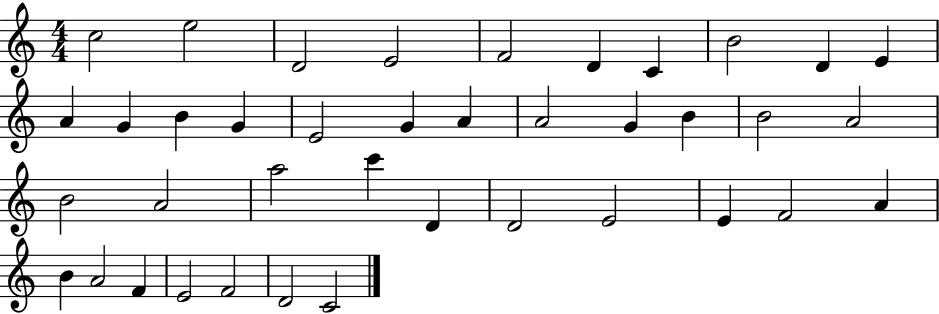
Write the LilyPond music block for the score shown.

{
  \clef treble
  \numericTimeSignature
  \time 4/4
  \key c \major
  c''2 e''2 | d'2 e'2 | f'2 d'4 c'4 | b'2 d'4 e'4 | \break a'4 g'4 b'4 g'4 | e'2 g'4 a'4 | a'2 g'4 b'4 | b'2 a'2 | \break b'2 a'2 | a''2 c'''4 d'4 | d'2 e'2 | e'4 f'2 a'4 | \break b'4 a'2 f'4 | e'2 f'2 | d'2 c'2 | \bar "|."
}